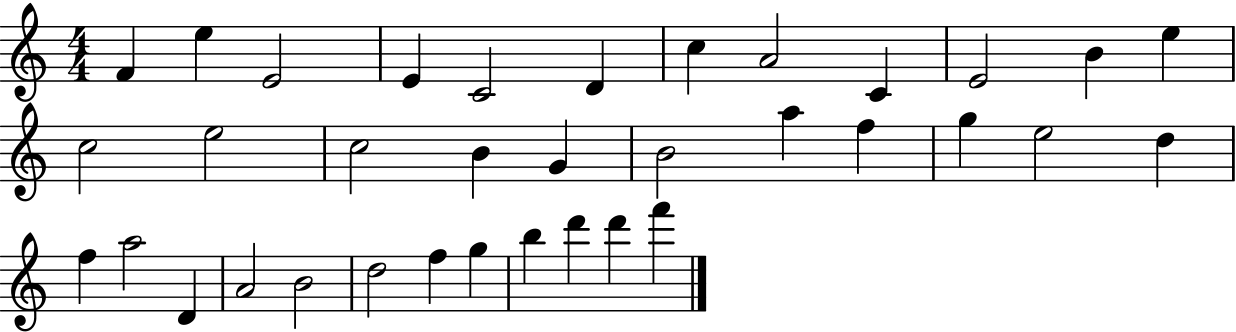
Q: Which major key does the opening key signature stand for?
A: C major